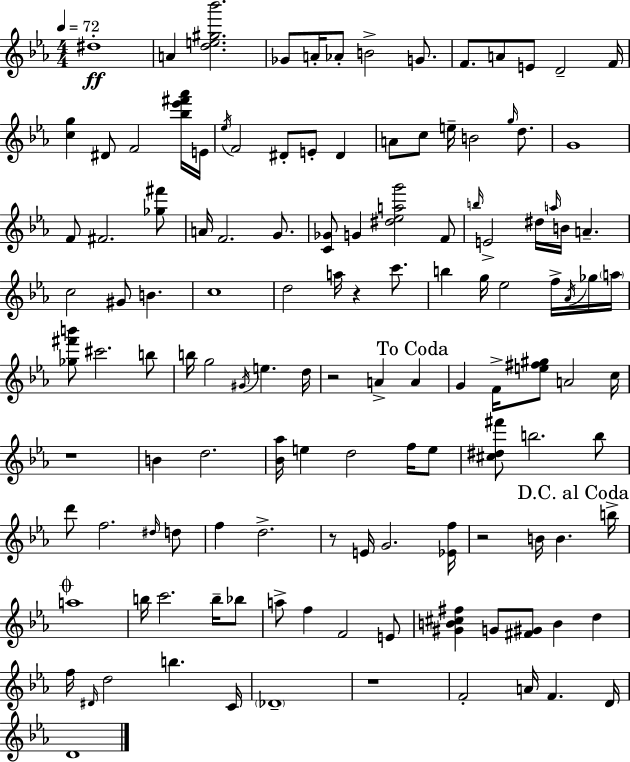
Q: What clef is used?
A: treble